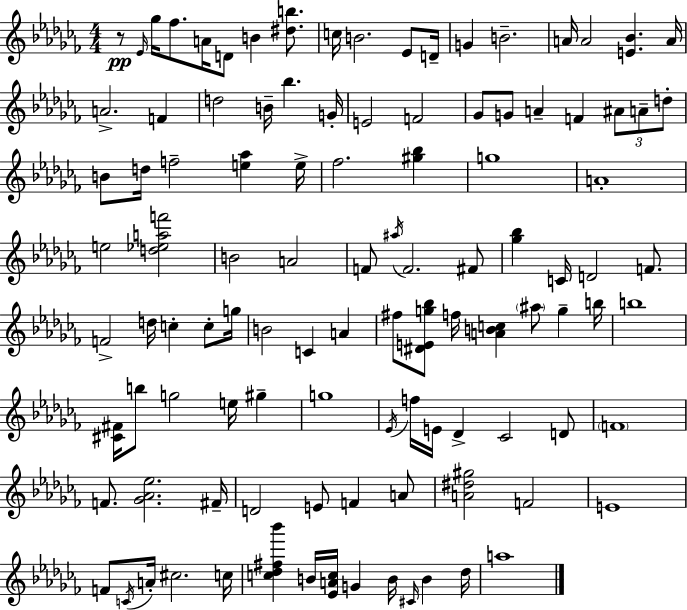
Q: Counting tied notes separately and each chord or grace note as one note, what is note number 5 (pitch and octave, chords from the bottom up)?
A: D4